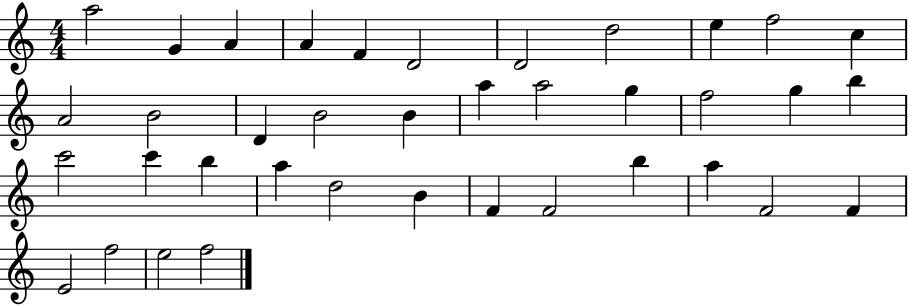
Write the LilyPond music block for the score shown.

{
  \clef treble
  \numericTimeSignature
  \time 4/4
  \key c \major
  a''2 g'4 a'4 | a'4 f'4 d'2 | d'2 d''2 | e''4 f''2 c''4 | \break a'2 b'2 | d'4 b'2 b'4 | a''4 a''2 g''4 | f''2 g''4 b''4 | \break c'''2 c'''4 b''4 | a''4 d''2 b'4 | f'4 f'2 b''4 | a''4 f'2 f'4 | \break e'2 f''2 | e''2 f''2 | \bar "|."
}